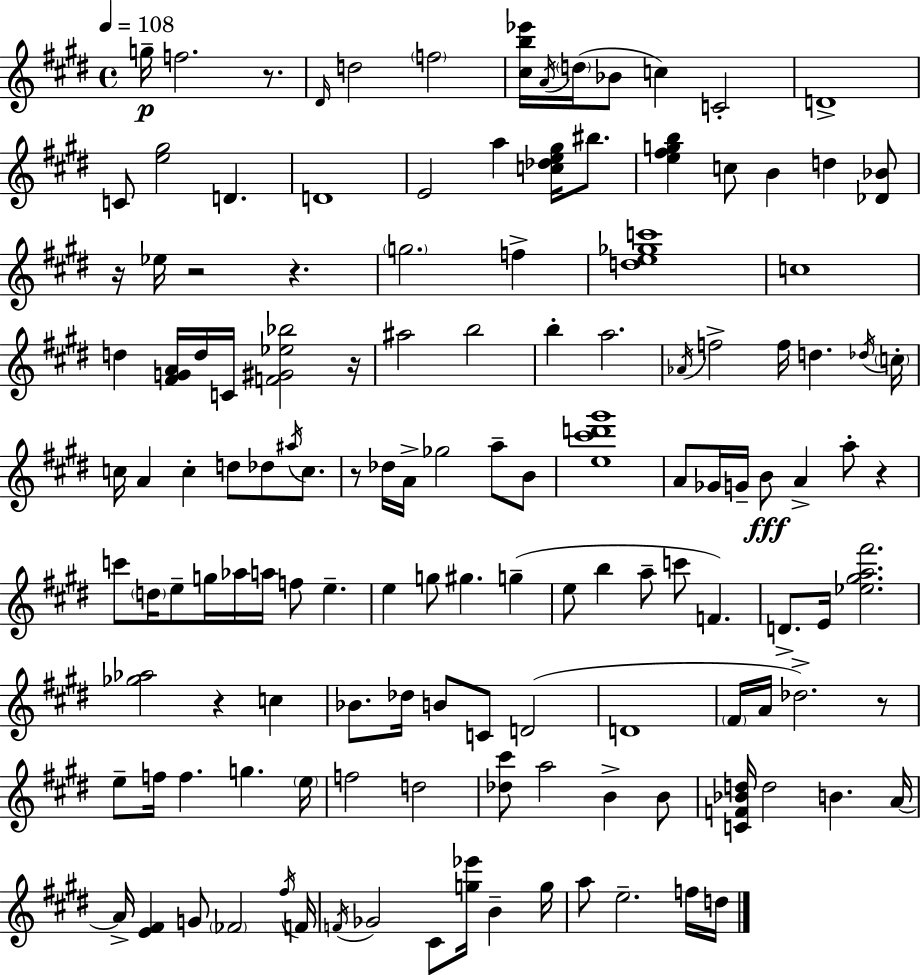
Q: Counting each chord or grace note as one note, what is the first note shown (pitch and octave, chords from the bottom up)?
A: G5